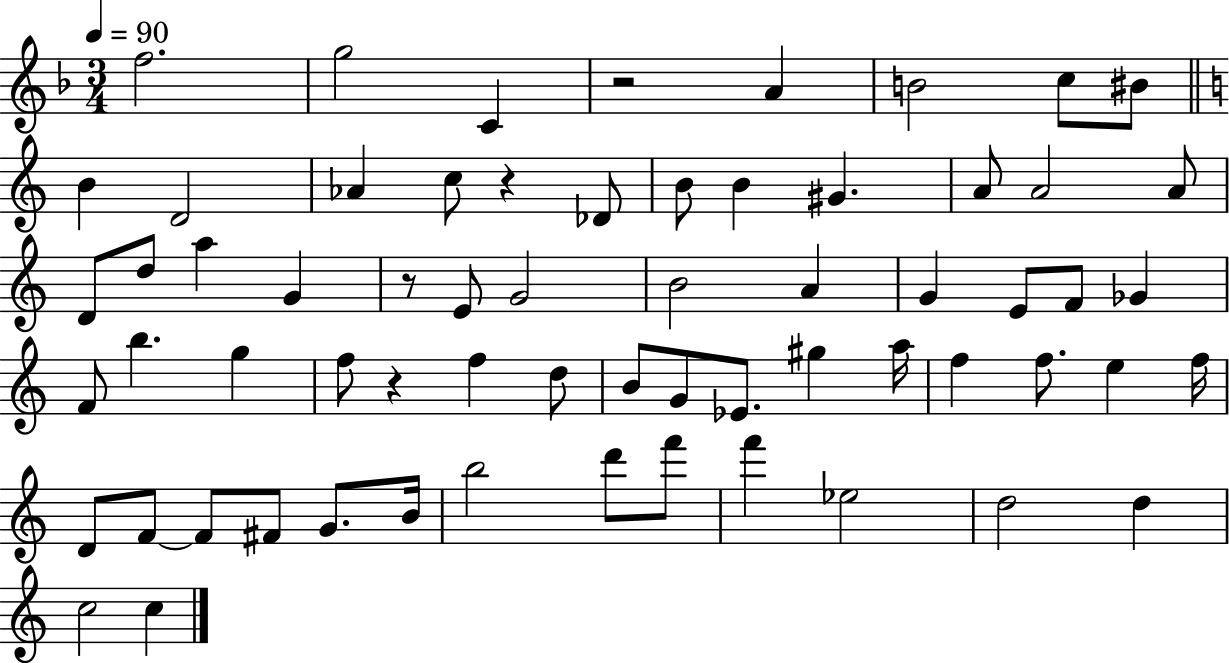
{
  \clef treble
  \numericTimeSignature
  \time 3/4
  \key f \major
  \tempo 4 = 90
  f''2. | g''2 c'4 | r2 a'4 | b'2 c''8 bis'8 | \break \bar "||" \break \key a \minor b'4 d'2 | aes'4 c''8 r4 des'8 | b'8 b'4 gis'4. | a'8 a'2 a'8 | \break d'8 d''8 a''4 g'4 | r8 e'8 g'2 | b'2 a'4 | g'4 e'8 f'8 ges'4 | \break f'8 b''4. g''4 | f''8 r4 f''4 d''8 | b'8 g'8 ees'8. gis''4 a''16 | f''4 f''8. e''4 f''16 | \break d'8 f'8~ f'8 fis'8 g'8. b'16 | b''2 d'''8 f'''8 | f'''4 ees''2 | d''2 d''4 | \break c''2 c''4 | \bar "|."
}